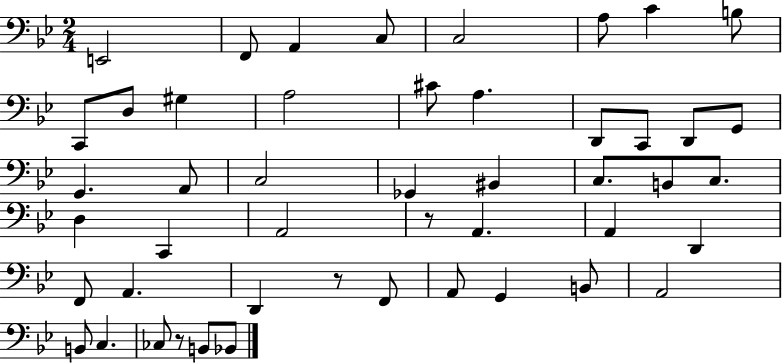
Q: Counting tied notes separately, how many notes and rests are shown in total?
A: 48